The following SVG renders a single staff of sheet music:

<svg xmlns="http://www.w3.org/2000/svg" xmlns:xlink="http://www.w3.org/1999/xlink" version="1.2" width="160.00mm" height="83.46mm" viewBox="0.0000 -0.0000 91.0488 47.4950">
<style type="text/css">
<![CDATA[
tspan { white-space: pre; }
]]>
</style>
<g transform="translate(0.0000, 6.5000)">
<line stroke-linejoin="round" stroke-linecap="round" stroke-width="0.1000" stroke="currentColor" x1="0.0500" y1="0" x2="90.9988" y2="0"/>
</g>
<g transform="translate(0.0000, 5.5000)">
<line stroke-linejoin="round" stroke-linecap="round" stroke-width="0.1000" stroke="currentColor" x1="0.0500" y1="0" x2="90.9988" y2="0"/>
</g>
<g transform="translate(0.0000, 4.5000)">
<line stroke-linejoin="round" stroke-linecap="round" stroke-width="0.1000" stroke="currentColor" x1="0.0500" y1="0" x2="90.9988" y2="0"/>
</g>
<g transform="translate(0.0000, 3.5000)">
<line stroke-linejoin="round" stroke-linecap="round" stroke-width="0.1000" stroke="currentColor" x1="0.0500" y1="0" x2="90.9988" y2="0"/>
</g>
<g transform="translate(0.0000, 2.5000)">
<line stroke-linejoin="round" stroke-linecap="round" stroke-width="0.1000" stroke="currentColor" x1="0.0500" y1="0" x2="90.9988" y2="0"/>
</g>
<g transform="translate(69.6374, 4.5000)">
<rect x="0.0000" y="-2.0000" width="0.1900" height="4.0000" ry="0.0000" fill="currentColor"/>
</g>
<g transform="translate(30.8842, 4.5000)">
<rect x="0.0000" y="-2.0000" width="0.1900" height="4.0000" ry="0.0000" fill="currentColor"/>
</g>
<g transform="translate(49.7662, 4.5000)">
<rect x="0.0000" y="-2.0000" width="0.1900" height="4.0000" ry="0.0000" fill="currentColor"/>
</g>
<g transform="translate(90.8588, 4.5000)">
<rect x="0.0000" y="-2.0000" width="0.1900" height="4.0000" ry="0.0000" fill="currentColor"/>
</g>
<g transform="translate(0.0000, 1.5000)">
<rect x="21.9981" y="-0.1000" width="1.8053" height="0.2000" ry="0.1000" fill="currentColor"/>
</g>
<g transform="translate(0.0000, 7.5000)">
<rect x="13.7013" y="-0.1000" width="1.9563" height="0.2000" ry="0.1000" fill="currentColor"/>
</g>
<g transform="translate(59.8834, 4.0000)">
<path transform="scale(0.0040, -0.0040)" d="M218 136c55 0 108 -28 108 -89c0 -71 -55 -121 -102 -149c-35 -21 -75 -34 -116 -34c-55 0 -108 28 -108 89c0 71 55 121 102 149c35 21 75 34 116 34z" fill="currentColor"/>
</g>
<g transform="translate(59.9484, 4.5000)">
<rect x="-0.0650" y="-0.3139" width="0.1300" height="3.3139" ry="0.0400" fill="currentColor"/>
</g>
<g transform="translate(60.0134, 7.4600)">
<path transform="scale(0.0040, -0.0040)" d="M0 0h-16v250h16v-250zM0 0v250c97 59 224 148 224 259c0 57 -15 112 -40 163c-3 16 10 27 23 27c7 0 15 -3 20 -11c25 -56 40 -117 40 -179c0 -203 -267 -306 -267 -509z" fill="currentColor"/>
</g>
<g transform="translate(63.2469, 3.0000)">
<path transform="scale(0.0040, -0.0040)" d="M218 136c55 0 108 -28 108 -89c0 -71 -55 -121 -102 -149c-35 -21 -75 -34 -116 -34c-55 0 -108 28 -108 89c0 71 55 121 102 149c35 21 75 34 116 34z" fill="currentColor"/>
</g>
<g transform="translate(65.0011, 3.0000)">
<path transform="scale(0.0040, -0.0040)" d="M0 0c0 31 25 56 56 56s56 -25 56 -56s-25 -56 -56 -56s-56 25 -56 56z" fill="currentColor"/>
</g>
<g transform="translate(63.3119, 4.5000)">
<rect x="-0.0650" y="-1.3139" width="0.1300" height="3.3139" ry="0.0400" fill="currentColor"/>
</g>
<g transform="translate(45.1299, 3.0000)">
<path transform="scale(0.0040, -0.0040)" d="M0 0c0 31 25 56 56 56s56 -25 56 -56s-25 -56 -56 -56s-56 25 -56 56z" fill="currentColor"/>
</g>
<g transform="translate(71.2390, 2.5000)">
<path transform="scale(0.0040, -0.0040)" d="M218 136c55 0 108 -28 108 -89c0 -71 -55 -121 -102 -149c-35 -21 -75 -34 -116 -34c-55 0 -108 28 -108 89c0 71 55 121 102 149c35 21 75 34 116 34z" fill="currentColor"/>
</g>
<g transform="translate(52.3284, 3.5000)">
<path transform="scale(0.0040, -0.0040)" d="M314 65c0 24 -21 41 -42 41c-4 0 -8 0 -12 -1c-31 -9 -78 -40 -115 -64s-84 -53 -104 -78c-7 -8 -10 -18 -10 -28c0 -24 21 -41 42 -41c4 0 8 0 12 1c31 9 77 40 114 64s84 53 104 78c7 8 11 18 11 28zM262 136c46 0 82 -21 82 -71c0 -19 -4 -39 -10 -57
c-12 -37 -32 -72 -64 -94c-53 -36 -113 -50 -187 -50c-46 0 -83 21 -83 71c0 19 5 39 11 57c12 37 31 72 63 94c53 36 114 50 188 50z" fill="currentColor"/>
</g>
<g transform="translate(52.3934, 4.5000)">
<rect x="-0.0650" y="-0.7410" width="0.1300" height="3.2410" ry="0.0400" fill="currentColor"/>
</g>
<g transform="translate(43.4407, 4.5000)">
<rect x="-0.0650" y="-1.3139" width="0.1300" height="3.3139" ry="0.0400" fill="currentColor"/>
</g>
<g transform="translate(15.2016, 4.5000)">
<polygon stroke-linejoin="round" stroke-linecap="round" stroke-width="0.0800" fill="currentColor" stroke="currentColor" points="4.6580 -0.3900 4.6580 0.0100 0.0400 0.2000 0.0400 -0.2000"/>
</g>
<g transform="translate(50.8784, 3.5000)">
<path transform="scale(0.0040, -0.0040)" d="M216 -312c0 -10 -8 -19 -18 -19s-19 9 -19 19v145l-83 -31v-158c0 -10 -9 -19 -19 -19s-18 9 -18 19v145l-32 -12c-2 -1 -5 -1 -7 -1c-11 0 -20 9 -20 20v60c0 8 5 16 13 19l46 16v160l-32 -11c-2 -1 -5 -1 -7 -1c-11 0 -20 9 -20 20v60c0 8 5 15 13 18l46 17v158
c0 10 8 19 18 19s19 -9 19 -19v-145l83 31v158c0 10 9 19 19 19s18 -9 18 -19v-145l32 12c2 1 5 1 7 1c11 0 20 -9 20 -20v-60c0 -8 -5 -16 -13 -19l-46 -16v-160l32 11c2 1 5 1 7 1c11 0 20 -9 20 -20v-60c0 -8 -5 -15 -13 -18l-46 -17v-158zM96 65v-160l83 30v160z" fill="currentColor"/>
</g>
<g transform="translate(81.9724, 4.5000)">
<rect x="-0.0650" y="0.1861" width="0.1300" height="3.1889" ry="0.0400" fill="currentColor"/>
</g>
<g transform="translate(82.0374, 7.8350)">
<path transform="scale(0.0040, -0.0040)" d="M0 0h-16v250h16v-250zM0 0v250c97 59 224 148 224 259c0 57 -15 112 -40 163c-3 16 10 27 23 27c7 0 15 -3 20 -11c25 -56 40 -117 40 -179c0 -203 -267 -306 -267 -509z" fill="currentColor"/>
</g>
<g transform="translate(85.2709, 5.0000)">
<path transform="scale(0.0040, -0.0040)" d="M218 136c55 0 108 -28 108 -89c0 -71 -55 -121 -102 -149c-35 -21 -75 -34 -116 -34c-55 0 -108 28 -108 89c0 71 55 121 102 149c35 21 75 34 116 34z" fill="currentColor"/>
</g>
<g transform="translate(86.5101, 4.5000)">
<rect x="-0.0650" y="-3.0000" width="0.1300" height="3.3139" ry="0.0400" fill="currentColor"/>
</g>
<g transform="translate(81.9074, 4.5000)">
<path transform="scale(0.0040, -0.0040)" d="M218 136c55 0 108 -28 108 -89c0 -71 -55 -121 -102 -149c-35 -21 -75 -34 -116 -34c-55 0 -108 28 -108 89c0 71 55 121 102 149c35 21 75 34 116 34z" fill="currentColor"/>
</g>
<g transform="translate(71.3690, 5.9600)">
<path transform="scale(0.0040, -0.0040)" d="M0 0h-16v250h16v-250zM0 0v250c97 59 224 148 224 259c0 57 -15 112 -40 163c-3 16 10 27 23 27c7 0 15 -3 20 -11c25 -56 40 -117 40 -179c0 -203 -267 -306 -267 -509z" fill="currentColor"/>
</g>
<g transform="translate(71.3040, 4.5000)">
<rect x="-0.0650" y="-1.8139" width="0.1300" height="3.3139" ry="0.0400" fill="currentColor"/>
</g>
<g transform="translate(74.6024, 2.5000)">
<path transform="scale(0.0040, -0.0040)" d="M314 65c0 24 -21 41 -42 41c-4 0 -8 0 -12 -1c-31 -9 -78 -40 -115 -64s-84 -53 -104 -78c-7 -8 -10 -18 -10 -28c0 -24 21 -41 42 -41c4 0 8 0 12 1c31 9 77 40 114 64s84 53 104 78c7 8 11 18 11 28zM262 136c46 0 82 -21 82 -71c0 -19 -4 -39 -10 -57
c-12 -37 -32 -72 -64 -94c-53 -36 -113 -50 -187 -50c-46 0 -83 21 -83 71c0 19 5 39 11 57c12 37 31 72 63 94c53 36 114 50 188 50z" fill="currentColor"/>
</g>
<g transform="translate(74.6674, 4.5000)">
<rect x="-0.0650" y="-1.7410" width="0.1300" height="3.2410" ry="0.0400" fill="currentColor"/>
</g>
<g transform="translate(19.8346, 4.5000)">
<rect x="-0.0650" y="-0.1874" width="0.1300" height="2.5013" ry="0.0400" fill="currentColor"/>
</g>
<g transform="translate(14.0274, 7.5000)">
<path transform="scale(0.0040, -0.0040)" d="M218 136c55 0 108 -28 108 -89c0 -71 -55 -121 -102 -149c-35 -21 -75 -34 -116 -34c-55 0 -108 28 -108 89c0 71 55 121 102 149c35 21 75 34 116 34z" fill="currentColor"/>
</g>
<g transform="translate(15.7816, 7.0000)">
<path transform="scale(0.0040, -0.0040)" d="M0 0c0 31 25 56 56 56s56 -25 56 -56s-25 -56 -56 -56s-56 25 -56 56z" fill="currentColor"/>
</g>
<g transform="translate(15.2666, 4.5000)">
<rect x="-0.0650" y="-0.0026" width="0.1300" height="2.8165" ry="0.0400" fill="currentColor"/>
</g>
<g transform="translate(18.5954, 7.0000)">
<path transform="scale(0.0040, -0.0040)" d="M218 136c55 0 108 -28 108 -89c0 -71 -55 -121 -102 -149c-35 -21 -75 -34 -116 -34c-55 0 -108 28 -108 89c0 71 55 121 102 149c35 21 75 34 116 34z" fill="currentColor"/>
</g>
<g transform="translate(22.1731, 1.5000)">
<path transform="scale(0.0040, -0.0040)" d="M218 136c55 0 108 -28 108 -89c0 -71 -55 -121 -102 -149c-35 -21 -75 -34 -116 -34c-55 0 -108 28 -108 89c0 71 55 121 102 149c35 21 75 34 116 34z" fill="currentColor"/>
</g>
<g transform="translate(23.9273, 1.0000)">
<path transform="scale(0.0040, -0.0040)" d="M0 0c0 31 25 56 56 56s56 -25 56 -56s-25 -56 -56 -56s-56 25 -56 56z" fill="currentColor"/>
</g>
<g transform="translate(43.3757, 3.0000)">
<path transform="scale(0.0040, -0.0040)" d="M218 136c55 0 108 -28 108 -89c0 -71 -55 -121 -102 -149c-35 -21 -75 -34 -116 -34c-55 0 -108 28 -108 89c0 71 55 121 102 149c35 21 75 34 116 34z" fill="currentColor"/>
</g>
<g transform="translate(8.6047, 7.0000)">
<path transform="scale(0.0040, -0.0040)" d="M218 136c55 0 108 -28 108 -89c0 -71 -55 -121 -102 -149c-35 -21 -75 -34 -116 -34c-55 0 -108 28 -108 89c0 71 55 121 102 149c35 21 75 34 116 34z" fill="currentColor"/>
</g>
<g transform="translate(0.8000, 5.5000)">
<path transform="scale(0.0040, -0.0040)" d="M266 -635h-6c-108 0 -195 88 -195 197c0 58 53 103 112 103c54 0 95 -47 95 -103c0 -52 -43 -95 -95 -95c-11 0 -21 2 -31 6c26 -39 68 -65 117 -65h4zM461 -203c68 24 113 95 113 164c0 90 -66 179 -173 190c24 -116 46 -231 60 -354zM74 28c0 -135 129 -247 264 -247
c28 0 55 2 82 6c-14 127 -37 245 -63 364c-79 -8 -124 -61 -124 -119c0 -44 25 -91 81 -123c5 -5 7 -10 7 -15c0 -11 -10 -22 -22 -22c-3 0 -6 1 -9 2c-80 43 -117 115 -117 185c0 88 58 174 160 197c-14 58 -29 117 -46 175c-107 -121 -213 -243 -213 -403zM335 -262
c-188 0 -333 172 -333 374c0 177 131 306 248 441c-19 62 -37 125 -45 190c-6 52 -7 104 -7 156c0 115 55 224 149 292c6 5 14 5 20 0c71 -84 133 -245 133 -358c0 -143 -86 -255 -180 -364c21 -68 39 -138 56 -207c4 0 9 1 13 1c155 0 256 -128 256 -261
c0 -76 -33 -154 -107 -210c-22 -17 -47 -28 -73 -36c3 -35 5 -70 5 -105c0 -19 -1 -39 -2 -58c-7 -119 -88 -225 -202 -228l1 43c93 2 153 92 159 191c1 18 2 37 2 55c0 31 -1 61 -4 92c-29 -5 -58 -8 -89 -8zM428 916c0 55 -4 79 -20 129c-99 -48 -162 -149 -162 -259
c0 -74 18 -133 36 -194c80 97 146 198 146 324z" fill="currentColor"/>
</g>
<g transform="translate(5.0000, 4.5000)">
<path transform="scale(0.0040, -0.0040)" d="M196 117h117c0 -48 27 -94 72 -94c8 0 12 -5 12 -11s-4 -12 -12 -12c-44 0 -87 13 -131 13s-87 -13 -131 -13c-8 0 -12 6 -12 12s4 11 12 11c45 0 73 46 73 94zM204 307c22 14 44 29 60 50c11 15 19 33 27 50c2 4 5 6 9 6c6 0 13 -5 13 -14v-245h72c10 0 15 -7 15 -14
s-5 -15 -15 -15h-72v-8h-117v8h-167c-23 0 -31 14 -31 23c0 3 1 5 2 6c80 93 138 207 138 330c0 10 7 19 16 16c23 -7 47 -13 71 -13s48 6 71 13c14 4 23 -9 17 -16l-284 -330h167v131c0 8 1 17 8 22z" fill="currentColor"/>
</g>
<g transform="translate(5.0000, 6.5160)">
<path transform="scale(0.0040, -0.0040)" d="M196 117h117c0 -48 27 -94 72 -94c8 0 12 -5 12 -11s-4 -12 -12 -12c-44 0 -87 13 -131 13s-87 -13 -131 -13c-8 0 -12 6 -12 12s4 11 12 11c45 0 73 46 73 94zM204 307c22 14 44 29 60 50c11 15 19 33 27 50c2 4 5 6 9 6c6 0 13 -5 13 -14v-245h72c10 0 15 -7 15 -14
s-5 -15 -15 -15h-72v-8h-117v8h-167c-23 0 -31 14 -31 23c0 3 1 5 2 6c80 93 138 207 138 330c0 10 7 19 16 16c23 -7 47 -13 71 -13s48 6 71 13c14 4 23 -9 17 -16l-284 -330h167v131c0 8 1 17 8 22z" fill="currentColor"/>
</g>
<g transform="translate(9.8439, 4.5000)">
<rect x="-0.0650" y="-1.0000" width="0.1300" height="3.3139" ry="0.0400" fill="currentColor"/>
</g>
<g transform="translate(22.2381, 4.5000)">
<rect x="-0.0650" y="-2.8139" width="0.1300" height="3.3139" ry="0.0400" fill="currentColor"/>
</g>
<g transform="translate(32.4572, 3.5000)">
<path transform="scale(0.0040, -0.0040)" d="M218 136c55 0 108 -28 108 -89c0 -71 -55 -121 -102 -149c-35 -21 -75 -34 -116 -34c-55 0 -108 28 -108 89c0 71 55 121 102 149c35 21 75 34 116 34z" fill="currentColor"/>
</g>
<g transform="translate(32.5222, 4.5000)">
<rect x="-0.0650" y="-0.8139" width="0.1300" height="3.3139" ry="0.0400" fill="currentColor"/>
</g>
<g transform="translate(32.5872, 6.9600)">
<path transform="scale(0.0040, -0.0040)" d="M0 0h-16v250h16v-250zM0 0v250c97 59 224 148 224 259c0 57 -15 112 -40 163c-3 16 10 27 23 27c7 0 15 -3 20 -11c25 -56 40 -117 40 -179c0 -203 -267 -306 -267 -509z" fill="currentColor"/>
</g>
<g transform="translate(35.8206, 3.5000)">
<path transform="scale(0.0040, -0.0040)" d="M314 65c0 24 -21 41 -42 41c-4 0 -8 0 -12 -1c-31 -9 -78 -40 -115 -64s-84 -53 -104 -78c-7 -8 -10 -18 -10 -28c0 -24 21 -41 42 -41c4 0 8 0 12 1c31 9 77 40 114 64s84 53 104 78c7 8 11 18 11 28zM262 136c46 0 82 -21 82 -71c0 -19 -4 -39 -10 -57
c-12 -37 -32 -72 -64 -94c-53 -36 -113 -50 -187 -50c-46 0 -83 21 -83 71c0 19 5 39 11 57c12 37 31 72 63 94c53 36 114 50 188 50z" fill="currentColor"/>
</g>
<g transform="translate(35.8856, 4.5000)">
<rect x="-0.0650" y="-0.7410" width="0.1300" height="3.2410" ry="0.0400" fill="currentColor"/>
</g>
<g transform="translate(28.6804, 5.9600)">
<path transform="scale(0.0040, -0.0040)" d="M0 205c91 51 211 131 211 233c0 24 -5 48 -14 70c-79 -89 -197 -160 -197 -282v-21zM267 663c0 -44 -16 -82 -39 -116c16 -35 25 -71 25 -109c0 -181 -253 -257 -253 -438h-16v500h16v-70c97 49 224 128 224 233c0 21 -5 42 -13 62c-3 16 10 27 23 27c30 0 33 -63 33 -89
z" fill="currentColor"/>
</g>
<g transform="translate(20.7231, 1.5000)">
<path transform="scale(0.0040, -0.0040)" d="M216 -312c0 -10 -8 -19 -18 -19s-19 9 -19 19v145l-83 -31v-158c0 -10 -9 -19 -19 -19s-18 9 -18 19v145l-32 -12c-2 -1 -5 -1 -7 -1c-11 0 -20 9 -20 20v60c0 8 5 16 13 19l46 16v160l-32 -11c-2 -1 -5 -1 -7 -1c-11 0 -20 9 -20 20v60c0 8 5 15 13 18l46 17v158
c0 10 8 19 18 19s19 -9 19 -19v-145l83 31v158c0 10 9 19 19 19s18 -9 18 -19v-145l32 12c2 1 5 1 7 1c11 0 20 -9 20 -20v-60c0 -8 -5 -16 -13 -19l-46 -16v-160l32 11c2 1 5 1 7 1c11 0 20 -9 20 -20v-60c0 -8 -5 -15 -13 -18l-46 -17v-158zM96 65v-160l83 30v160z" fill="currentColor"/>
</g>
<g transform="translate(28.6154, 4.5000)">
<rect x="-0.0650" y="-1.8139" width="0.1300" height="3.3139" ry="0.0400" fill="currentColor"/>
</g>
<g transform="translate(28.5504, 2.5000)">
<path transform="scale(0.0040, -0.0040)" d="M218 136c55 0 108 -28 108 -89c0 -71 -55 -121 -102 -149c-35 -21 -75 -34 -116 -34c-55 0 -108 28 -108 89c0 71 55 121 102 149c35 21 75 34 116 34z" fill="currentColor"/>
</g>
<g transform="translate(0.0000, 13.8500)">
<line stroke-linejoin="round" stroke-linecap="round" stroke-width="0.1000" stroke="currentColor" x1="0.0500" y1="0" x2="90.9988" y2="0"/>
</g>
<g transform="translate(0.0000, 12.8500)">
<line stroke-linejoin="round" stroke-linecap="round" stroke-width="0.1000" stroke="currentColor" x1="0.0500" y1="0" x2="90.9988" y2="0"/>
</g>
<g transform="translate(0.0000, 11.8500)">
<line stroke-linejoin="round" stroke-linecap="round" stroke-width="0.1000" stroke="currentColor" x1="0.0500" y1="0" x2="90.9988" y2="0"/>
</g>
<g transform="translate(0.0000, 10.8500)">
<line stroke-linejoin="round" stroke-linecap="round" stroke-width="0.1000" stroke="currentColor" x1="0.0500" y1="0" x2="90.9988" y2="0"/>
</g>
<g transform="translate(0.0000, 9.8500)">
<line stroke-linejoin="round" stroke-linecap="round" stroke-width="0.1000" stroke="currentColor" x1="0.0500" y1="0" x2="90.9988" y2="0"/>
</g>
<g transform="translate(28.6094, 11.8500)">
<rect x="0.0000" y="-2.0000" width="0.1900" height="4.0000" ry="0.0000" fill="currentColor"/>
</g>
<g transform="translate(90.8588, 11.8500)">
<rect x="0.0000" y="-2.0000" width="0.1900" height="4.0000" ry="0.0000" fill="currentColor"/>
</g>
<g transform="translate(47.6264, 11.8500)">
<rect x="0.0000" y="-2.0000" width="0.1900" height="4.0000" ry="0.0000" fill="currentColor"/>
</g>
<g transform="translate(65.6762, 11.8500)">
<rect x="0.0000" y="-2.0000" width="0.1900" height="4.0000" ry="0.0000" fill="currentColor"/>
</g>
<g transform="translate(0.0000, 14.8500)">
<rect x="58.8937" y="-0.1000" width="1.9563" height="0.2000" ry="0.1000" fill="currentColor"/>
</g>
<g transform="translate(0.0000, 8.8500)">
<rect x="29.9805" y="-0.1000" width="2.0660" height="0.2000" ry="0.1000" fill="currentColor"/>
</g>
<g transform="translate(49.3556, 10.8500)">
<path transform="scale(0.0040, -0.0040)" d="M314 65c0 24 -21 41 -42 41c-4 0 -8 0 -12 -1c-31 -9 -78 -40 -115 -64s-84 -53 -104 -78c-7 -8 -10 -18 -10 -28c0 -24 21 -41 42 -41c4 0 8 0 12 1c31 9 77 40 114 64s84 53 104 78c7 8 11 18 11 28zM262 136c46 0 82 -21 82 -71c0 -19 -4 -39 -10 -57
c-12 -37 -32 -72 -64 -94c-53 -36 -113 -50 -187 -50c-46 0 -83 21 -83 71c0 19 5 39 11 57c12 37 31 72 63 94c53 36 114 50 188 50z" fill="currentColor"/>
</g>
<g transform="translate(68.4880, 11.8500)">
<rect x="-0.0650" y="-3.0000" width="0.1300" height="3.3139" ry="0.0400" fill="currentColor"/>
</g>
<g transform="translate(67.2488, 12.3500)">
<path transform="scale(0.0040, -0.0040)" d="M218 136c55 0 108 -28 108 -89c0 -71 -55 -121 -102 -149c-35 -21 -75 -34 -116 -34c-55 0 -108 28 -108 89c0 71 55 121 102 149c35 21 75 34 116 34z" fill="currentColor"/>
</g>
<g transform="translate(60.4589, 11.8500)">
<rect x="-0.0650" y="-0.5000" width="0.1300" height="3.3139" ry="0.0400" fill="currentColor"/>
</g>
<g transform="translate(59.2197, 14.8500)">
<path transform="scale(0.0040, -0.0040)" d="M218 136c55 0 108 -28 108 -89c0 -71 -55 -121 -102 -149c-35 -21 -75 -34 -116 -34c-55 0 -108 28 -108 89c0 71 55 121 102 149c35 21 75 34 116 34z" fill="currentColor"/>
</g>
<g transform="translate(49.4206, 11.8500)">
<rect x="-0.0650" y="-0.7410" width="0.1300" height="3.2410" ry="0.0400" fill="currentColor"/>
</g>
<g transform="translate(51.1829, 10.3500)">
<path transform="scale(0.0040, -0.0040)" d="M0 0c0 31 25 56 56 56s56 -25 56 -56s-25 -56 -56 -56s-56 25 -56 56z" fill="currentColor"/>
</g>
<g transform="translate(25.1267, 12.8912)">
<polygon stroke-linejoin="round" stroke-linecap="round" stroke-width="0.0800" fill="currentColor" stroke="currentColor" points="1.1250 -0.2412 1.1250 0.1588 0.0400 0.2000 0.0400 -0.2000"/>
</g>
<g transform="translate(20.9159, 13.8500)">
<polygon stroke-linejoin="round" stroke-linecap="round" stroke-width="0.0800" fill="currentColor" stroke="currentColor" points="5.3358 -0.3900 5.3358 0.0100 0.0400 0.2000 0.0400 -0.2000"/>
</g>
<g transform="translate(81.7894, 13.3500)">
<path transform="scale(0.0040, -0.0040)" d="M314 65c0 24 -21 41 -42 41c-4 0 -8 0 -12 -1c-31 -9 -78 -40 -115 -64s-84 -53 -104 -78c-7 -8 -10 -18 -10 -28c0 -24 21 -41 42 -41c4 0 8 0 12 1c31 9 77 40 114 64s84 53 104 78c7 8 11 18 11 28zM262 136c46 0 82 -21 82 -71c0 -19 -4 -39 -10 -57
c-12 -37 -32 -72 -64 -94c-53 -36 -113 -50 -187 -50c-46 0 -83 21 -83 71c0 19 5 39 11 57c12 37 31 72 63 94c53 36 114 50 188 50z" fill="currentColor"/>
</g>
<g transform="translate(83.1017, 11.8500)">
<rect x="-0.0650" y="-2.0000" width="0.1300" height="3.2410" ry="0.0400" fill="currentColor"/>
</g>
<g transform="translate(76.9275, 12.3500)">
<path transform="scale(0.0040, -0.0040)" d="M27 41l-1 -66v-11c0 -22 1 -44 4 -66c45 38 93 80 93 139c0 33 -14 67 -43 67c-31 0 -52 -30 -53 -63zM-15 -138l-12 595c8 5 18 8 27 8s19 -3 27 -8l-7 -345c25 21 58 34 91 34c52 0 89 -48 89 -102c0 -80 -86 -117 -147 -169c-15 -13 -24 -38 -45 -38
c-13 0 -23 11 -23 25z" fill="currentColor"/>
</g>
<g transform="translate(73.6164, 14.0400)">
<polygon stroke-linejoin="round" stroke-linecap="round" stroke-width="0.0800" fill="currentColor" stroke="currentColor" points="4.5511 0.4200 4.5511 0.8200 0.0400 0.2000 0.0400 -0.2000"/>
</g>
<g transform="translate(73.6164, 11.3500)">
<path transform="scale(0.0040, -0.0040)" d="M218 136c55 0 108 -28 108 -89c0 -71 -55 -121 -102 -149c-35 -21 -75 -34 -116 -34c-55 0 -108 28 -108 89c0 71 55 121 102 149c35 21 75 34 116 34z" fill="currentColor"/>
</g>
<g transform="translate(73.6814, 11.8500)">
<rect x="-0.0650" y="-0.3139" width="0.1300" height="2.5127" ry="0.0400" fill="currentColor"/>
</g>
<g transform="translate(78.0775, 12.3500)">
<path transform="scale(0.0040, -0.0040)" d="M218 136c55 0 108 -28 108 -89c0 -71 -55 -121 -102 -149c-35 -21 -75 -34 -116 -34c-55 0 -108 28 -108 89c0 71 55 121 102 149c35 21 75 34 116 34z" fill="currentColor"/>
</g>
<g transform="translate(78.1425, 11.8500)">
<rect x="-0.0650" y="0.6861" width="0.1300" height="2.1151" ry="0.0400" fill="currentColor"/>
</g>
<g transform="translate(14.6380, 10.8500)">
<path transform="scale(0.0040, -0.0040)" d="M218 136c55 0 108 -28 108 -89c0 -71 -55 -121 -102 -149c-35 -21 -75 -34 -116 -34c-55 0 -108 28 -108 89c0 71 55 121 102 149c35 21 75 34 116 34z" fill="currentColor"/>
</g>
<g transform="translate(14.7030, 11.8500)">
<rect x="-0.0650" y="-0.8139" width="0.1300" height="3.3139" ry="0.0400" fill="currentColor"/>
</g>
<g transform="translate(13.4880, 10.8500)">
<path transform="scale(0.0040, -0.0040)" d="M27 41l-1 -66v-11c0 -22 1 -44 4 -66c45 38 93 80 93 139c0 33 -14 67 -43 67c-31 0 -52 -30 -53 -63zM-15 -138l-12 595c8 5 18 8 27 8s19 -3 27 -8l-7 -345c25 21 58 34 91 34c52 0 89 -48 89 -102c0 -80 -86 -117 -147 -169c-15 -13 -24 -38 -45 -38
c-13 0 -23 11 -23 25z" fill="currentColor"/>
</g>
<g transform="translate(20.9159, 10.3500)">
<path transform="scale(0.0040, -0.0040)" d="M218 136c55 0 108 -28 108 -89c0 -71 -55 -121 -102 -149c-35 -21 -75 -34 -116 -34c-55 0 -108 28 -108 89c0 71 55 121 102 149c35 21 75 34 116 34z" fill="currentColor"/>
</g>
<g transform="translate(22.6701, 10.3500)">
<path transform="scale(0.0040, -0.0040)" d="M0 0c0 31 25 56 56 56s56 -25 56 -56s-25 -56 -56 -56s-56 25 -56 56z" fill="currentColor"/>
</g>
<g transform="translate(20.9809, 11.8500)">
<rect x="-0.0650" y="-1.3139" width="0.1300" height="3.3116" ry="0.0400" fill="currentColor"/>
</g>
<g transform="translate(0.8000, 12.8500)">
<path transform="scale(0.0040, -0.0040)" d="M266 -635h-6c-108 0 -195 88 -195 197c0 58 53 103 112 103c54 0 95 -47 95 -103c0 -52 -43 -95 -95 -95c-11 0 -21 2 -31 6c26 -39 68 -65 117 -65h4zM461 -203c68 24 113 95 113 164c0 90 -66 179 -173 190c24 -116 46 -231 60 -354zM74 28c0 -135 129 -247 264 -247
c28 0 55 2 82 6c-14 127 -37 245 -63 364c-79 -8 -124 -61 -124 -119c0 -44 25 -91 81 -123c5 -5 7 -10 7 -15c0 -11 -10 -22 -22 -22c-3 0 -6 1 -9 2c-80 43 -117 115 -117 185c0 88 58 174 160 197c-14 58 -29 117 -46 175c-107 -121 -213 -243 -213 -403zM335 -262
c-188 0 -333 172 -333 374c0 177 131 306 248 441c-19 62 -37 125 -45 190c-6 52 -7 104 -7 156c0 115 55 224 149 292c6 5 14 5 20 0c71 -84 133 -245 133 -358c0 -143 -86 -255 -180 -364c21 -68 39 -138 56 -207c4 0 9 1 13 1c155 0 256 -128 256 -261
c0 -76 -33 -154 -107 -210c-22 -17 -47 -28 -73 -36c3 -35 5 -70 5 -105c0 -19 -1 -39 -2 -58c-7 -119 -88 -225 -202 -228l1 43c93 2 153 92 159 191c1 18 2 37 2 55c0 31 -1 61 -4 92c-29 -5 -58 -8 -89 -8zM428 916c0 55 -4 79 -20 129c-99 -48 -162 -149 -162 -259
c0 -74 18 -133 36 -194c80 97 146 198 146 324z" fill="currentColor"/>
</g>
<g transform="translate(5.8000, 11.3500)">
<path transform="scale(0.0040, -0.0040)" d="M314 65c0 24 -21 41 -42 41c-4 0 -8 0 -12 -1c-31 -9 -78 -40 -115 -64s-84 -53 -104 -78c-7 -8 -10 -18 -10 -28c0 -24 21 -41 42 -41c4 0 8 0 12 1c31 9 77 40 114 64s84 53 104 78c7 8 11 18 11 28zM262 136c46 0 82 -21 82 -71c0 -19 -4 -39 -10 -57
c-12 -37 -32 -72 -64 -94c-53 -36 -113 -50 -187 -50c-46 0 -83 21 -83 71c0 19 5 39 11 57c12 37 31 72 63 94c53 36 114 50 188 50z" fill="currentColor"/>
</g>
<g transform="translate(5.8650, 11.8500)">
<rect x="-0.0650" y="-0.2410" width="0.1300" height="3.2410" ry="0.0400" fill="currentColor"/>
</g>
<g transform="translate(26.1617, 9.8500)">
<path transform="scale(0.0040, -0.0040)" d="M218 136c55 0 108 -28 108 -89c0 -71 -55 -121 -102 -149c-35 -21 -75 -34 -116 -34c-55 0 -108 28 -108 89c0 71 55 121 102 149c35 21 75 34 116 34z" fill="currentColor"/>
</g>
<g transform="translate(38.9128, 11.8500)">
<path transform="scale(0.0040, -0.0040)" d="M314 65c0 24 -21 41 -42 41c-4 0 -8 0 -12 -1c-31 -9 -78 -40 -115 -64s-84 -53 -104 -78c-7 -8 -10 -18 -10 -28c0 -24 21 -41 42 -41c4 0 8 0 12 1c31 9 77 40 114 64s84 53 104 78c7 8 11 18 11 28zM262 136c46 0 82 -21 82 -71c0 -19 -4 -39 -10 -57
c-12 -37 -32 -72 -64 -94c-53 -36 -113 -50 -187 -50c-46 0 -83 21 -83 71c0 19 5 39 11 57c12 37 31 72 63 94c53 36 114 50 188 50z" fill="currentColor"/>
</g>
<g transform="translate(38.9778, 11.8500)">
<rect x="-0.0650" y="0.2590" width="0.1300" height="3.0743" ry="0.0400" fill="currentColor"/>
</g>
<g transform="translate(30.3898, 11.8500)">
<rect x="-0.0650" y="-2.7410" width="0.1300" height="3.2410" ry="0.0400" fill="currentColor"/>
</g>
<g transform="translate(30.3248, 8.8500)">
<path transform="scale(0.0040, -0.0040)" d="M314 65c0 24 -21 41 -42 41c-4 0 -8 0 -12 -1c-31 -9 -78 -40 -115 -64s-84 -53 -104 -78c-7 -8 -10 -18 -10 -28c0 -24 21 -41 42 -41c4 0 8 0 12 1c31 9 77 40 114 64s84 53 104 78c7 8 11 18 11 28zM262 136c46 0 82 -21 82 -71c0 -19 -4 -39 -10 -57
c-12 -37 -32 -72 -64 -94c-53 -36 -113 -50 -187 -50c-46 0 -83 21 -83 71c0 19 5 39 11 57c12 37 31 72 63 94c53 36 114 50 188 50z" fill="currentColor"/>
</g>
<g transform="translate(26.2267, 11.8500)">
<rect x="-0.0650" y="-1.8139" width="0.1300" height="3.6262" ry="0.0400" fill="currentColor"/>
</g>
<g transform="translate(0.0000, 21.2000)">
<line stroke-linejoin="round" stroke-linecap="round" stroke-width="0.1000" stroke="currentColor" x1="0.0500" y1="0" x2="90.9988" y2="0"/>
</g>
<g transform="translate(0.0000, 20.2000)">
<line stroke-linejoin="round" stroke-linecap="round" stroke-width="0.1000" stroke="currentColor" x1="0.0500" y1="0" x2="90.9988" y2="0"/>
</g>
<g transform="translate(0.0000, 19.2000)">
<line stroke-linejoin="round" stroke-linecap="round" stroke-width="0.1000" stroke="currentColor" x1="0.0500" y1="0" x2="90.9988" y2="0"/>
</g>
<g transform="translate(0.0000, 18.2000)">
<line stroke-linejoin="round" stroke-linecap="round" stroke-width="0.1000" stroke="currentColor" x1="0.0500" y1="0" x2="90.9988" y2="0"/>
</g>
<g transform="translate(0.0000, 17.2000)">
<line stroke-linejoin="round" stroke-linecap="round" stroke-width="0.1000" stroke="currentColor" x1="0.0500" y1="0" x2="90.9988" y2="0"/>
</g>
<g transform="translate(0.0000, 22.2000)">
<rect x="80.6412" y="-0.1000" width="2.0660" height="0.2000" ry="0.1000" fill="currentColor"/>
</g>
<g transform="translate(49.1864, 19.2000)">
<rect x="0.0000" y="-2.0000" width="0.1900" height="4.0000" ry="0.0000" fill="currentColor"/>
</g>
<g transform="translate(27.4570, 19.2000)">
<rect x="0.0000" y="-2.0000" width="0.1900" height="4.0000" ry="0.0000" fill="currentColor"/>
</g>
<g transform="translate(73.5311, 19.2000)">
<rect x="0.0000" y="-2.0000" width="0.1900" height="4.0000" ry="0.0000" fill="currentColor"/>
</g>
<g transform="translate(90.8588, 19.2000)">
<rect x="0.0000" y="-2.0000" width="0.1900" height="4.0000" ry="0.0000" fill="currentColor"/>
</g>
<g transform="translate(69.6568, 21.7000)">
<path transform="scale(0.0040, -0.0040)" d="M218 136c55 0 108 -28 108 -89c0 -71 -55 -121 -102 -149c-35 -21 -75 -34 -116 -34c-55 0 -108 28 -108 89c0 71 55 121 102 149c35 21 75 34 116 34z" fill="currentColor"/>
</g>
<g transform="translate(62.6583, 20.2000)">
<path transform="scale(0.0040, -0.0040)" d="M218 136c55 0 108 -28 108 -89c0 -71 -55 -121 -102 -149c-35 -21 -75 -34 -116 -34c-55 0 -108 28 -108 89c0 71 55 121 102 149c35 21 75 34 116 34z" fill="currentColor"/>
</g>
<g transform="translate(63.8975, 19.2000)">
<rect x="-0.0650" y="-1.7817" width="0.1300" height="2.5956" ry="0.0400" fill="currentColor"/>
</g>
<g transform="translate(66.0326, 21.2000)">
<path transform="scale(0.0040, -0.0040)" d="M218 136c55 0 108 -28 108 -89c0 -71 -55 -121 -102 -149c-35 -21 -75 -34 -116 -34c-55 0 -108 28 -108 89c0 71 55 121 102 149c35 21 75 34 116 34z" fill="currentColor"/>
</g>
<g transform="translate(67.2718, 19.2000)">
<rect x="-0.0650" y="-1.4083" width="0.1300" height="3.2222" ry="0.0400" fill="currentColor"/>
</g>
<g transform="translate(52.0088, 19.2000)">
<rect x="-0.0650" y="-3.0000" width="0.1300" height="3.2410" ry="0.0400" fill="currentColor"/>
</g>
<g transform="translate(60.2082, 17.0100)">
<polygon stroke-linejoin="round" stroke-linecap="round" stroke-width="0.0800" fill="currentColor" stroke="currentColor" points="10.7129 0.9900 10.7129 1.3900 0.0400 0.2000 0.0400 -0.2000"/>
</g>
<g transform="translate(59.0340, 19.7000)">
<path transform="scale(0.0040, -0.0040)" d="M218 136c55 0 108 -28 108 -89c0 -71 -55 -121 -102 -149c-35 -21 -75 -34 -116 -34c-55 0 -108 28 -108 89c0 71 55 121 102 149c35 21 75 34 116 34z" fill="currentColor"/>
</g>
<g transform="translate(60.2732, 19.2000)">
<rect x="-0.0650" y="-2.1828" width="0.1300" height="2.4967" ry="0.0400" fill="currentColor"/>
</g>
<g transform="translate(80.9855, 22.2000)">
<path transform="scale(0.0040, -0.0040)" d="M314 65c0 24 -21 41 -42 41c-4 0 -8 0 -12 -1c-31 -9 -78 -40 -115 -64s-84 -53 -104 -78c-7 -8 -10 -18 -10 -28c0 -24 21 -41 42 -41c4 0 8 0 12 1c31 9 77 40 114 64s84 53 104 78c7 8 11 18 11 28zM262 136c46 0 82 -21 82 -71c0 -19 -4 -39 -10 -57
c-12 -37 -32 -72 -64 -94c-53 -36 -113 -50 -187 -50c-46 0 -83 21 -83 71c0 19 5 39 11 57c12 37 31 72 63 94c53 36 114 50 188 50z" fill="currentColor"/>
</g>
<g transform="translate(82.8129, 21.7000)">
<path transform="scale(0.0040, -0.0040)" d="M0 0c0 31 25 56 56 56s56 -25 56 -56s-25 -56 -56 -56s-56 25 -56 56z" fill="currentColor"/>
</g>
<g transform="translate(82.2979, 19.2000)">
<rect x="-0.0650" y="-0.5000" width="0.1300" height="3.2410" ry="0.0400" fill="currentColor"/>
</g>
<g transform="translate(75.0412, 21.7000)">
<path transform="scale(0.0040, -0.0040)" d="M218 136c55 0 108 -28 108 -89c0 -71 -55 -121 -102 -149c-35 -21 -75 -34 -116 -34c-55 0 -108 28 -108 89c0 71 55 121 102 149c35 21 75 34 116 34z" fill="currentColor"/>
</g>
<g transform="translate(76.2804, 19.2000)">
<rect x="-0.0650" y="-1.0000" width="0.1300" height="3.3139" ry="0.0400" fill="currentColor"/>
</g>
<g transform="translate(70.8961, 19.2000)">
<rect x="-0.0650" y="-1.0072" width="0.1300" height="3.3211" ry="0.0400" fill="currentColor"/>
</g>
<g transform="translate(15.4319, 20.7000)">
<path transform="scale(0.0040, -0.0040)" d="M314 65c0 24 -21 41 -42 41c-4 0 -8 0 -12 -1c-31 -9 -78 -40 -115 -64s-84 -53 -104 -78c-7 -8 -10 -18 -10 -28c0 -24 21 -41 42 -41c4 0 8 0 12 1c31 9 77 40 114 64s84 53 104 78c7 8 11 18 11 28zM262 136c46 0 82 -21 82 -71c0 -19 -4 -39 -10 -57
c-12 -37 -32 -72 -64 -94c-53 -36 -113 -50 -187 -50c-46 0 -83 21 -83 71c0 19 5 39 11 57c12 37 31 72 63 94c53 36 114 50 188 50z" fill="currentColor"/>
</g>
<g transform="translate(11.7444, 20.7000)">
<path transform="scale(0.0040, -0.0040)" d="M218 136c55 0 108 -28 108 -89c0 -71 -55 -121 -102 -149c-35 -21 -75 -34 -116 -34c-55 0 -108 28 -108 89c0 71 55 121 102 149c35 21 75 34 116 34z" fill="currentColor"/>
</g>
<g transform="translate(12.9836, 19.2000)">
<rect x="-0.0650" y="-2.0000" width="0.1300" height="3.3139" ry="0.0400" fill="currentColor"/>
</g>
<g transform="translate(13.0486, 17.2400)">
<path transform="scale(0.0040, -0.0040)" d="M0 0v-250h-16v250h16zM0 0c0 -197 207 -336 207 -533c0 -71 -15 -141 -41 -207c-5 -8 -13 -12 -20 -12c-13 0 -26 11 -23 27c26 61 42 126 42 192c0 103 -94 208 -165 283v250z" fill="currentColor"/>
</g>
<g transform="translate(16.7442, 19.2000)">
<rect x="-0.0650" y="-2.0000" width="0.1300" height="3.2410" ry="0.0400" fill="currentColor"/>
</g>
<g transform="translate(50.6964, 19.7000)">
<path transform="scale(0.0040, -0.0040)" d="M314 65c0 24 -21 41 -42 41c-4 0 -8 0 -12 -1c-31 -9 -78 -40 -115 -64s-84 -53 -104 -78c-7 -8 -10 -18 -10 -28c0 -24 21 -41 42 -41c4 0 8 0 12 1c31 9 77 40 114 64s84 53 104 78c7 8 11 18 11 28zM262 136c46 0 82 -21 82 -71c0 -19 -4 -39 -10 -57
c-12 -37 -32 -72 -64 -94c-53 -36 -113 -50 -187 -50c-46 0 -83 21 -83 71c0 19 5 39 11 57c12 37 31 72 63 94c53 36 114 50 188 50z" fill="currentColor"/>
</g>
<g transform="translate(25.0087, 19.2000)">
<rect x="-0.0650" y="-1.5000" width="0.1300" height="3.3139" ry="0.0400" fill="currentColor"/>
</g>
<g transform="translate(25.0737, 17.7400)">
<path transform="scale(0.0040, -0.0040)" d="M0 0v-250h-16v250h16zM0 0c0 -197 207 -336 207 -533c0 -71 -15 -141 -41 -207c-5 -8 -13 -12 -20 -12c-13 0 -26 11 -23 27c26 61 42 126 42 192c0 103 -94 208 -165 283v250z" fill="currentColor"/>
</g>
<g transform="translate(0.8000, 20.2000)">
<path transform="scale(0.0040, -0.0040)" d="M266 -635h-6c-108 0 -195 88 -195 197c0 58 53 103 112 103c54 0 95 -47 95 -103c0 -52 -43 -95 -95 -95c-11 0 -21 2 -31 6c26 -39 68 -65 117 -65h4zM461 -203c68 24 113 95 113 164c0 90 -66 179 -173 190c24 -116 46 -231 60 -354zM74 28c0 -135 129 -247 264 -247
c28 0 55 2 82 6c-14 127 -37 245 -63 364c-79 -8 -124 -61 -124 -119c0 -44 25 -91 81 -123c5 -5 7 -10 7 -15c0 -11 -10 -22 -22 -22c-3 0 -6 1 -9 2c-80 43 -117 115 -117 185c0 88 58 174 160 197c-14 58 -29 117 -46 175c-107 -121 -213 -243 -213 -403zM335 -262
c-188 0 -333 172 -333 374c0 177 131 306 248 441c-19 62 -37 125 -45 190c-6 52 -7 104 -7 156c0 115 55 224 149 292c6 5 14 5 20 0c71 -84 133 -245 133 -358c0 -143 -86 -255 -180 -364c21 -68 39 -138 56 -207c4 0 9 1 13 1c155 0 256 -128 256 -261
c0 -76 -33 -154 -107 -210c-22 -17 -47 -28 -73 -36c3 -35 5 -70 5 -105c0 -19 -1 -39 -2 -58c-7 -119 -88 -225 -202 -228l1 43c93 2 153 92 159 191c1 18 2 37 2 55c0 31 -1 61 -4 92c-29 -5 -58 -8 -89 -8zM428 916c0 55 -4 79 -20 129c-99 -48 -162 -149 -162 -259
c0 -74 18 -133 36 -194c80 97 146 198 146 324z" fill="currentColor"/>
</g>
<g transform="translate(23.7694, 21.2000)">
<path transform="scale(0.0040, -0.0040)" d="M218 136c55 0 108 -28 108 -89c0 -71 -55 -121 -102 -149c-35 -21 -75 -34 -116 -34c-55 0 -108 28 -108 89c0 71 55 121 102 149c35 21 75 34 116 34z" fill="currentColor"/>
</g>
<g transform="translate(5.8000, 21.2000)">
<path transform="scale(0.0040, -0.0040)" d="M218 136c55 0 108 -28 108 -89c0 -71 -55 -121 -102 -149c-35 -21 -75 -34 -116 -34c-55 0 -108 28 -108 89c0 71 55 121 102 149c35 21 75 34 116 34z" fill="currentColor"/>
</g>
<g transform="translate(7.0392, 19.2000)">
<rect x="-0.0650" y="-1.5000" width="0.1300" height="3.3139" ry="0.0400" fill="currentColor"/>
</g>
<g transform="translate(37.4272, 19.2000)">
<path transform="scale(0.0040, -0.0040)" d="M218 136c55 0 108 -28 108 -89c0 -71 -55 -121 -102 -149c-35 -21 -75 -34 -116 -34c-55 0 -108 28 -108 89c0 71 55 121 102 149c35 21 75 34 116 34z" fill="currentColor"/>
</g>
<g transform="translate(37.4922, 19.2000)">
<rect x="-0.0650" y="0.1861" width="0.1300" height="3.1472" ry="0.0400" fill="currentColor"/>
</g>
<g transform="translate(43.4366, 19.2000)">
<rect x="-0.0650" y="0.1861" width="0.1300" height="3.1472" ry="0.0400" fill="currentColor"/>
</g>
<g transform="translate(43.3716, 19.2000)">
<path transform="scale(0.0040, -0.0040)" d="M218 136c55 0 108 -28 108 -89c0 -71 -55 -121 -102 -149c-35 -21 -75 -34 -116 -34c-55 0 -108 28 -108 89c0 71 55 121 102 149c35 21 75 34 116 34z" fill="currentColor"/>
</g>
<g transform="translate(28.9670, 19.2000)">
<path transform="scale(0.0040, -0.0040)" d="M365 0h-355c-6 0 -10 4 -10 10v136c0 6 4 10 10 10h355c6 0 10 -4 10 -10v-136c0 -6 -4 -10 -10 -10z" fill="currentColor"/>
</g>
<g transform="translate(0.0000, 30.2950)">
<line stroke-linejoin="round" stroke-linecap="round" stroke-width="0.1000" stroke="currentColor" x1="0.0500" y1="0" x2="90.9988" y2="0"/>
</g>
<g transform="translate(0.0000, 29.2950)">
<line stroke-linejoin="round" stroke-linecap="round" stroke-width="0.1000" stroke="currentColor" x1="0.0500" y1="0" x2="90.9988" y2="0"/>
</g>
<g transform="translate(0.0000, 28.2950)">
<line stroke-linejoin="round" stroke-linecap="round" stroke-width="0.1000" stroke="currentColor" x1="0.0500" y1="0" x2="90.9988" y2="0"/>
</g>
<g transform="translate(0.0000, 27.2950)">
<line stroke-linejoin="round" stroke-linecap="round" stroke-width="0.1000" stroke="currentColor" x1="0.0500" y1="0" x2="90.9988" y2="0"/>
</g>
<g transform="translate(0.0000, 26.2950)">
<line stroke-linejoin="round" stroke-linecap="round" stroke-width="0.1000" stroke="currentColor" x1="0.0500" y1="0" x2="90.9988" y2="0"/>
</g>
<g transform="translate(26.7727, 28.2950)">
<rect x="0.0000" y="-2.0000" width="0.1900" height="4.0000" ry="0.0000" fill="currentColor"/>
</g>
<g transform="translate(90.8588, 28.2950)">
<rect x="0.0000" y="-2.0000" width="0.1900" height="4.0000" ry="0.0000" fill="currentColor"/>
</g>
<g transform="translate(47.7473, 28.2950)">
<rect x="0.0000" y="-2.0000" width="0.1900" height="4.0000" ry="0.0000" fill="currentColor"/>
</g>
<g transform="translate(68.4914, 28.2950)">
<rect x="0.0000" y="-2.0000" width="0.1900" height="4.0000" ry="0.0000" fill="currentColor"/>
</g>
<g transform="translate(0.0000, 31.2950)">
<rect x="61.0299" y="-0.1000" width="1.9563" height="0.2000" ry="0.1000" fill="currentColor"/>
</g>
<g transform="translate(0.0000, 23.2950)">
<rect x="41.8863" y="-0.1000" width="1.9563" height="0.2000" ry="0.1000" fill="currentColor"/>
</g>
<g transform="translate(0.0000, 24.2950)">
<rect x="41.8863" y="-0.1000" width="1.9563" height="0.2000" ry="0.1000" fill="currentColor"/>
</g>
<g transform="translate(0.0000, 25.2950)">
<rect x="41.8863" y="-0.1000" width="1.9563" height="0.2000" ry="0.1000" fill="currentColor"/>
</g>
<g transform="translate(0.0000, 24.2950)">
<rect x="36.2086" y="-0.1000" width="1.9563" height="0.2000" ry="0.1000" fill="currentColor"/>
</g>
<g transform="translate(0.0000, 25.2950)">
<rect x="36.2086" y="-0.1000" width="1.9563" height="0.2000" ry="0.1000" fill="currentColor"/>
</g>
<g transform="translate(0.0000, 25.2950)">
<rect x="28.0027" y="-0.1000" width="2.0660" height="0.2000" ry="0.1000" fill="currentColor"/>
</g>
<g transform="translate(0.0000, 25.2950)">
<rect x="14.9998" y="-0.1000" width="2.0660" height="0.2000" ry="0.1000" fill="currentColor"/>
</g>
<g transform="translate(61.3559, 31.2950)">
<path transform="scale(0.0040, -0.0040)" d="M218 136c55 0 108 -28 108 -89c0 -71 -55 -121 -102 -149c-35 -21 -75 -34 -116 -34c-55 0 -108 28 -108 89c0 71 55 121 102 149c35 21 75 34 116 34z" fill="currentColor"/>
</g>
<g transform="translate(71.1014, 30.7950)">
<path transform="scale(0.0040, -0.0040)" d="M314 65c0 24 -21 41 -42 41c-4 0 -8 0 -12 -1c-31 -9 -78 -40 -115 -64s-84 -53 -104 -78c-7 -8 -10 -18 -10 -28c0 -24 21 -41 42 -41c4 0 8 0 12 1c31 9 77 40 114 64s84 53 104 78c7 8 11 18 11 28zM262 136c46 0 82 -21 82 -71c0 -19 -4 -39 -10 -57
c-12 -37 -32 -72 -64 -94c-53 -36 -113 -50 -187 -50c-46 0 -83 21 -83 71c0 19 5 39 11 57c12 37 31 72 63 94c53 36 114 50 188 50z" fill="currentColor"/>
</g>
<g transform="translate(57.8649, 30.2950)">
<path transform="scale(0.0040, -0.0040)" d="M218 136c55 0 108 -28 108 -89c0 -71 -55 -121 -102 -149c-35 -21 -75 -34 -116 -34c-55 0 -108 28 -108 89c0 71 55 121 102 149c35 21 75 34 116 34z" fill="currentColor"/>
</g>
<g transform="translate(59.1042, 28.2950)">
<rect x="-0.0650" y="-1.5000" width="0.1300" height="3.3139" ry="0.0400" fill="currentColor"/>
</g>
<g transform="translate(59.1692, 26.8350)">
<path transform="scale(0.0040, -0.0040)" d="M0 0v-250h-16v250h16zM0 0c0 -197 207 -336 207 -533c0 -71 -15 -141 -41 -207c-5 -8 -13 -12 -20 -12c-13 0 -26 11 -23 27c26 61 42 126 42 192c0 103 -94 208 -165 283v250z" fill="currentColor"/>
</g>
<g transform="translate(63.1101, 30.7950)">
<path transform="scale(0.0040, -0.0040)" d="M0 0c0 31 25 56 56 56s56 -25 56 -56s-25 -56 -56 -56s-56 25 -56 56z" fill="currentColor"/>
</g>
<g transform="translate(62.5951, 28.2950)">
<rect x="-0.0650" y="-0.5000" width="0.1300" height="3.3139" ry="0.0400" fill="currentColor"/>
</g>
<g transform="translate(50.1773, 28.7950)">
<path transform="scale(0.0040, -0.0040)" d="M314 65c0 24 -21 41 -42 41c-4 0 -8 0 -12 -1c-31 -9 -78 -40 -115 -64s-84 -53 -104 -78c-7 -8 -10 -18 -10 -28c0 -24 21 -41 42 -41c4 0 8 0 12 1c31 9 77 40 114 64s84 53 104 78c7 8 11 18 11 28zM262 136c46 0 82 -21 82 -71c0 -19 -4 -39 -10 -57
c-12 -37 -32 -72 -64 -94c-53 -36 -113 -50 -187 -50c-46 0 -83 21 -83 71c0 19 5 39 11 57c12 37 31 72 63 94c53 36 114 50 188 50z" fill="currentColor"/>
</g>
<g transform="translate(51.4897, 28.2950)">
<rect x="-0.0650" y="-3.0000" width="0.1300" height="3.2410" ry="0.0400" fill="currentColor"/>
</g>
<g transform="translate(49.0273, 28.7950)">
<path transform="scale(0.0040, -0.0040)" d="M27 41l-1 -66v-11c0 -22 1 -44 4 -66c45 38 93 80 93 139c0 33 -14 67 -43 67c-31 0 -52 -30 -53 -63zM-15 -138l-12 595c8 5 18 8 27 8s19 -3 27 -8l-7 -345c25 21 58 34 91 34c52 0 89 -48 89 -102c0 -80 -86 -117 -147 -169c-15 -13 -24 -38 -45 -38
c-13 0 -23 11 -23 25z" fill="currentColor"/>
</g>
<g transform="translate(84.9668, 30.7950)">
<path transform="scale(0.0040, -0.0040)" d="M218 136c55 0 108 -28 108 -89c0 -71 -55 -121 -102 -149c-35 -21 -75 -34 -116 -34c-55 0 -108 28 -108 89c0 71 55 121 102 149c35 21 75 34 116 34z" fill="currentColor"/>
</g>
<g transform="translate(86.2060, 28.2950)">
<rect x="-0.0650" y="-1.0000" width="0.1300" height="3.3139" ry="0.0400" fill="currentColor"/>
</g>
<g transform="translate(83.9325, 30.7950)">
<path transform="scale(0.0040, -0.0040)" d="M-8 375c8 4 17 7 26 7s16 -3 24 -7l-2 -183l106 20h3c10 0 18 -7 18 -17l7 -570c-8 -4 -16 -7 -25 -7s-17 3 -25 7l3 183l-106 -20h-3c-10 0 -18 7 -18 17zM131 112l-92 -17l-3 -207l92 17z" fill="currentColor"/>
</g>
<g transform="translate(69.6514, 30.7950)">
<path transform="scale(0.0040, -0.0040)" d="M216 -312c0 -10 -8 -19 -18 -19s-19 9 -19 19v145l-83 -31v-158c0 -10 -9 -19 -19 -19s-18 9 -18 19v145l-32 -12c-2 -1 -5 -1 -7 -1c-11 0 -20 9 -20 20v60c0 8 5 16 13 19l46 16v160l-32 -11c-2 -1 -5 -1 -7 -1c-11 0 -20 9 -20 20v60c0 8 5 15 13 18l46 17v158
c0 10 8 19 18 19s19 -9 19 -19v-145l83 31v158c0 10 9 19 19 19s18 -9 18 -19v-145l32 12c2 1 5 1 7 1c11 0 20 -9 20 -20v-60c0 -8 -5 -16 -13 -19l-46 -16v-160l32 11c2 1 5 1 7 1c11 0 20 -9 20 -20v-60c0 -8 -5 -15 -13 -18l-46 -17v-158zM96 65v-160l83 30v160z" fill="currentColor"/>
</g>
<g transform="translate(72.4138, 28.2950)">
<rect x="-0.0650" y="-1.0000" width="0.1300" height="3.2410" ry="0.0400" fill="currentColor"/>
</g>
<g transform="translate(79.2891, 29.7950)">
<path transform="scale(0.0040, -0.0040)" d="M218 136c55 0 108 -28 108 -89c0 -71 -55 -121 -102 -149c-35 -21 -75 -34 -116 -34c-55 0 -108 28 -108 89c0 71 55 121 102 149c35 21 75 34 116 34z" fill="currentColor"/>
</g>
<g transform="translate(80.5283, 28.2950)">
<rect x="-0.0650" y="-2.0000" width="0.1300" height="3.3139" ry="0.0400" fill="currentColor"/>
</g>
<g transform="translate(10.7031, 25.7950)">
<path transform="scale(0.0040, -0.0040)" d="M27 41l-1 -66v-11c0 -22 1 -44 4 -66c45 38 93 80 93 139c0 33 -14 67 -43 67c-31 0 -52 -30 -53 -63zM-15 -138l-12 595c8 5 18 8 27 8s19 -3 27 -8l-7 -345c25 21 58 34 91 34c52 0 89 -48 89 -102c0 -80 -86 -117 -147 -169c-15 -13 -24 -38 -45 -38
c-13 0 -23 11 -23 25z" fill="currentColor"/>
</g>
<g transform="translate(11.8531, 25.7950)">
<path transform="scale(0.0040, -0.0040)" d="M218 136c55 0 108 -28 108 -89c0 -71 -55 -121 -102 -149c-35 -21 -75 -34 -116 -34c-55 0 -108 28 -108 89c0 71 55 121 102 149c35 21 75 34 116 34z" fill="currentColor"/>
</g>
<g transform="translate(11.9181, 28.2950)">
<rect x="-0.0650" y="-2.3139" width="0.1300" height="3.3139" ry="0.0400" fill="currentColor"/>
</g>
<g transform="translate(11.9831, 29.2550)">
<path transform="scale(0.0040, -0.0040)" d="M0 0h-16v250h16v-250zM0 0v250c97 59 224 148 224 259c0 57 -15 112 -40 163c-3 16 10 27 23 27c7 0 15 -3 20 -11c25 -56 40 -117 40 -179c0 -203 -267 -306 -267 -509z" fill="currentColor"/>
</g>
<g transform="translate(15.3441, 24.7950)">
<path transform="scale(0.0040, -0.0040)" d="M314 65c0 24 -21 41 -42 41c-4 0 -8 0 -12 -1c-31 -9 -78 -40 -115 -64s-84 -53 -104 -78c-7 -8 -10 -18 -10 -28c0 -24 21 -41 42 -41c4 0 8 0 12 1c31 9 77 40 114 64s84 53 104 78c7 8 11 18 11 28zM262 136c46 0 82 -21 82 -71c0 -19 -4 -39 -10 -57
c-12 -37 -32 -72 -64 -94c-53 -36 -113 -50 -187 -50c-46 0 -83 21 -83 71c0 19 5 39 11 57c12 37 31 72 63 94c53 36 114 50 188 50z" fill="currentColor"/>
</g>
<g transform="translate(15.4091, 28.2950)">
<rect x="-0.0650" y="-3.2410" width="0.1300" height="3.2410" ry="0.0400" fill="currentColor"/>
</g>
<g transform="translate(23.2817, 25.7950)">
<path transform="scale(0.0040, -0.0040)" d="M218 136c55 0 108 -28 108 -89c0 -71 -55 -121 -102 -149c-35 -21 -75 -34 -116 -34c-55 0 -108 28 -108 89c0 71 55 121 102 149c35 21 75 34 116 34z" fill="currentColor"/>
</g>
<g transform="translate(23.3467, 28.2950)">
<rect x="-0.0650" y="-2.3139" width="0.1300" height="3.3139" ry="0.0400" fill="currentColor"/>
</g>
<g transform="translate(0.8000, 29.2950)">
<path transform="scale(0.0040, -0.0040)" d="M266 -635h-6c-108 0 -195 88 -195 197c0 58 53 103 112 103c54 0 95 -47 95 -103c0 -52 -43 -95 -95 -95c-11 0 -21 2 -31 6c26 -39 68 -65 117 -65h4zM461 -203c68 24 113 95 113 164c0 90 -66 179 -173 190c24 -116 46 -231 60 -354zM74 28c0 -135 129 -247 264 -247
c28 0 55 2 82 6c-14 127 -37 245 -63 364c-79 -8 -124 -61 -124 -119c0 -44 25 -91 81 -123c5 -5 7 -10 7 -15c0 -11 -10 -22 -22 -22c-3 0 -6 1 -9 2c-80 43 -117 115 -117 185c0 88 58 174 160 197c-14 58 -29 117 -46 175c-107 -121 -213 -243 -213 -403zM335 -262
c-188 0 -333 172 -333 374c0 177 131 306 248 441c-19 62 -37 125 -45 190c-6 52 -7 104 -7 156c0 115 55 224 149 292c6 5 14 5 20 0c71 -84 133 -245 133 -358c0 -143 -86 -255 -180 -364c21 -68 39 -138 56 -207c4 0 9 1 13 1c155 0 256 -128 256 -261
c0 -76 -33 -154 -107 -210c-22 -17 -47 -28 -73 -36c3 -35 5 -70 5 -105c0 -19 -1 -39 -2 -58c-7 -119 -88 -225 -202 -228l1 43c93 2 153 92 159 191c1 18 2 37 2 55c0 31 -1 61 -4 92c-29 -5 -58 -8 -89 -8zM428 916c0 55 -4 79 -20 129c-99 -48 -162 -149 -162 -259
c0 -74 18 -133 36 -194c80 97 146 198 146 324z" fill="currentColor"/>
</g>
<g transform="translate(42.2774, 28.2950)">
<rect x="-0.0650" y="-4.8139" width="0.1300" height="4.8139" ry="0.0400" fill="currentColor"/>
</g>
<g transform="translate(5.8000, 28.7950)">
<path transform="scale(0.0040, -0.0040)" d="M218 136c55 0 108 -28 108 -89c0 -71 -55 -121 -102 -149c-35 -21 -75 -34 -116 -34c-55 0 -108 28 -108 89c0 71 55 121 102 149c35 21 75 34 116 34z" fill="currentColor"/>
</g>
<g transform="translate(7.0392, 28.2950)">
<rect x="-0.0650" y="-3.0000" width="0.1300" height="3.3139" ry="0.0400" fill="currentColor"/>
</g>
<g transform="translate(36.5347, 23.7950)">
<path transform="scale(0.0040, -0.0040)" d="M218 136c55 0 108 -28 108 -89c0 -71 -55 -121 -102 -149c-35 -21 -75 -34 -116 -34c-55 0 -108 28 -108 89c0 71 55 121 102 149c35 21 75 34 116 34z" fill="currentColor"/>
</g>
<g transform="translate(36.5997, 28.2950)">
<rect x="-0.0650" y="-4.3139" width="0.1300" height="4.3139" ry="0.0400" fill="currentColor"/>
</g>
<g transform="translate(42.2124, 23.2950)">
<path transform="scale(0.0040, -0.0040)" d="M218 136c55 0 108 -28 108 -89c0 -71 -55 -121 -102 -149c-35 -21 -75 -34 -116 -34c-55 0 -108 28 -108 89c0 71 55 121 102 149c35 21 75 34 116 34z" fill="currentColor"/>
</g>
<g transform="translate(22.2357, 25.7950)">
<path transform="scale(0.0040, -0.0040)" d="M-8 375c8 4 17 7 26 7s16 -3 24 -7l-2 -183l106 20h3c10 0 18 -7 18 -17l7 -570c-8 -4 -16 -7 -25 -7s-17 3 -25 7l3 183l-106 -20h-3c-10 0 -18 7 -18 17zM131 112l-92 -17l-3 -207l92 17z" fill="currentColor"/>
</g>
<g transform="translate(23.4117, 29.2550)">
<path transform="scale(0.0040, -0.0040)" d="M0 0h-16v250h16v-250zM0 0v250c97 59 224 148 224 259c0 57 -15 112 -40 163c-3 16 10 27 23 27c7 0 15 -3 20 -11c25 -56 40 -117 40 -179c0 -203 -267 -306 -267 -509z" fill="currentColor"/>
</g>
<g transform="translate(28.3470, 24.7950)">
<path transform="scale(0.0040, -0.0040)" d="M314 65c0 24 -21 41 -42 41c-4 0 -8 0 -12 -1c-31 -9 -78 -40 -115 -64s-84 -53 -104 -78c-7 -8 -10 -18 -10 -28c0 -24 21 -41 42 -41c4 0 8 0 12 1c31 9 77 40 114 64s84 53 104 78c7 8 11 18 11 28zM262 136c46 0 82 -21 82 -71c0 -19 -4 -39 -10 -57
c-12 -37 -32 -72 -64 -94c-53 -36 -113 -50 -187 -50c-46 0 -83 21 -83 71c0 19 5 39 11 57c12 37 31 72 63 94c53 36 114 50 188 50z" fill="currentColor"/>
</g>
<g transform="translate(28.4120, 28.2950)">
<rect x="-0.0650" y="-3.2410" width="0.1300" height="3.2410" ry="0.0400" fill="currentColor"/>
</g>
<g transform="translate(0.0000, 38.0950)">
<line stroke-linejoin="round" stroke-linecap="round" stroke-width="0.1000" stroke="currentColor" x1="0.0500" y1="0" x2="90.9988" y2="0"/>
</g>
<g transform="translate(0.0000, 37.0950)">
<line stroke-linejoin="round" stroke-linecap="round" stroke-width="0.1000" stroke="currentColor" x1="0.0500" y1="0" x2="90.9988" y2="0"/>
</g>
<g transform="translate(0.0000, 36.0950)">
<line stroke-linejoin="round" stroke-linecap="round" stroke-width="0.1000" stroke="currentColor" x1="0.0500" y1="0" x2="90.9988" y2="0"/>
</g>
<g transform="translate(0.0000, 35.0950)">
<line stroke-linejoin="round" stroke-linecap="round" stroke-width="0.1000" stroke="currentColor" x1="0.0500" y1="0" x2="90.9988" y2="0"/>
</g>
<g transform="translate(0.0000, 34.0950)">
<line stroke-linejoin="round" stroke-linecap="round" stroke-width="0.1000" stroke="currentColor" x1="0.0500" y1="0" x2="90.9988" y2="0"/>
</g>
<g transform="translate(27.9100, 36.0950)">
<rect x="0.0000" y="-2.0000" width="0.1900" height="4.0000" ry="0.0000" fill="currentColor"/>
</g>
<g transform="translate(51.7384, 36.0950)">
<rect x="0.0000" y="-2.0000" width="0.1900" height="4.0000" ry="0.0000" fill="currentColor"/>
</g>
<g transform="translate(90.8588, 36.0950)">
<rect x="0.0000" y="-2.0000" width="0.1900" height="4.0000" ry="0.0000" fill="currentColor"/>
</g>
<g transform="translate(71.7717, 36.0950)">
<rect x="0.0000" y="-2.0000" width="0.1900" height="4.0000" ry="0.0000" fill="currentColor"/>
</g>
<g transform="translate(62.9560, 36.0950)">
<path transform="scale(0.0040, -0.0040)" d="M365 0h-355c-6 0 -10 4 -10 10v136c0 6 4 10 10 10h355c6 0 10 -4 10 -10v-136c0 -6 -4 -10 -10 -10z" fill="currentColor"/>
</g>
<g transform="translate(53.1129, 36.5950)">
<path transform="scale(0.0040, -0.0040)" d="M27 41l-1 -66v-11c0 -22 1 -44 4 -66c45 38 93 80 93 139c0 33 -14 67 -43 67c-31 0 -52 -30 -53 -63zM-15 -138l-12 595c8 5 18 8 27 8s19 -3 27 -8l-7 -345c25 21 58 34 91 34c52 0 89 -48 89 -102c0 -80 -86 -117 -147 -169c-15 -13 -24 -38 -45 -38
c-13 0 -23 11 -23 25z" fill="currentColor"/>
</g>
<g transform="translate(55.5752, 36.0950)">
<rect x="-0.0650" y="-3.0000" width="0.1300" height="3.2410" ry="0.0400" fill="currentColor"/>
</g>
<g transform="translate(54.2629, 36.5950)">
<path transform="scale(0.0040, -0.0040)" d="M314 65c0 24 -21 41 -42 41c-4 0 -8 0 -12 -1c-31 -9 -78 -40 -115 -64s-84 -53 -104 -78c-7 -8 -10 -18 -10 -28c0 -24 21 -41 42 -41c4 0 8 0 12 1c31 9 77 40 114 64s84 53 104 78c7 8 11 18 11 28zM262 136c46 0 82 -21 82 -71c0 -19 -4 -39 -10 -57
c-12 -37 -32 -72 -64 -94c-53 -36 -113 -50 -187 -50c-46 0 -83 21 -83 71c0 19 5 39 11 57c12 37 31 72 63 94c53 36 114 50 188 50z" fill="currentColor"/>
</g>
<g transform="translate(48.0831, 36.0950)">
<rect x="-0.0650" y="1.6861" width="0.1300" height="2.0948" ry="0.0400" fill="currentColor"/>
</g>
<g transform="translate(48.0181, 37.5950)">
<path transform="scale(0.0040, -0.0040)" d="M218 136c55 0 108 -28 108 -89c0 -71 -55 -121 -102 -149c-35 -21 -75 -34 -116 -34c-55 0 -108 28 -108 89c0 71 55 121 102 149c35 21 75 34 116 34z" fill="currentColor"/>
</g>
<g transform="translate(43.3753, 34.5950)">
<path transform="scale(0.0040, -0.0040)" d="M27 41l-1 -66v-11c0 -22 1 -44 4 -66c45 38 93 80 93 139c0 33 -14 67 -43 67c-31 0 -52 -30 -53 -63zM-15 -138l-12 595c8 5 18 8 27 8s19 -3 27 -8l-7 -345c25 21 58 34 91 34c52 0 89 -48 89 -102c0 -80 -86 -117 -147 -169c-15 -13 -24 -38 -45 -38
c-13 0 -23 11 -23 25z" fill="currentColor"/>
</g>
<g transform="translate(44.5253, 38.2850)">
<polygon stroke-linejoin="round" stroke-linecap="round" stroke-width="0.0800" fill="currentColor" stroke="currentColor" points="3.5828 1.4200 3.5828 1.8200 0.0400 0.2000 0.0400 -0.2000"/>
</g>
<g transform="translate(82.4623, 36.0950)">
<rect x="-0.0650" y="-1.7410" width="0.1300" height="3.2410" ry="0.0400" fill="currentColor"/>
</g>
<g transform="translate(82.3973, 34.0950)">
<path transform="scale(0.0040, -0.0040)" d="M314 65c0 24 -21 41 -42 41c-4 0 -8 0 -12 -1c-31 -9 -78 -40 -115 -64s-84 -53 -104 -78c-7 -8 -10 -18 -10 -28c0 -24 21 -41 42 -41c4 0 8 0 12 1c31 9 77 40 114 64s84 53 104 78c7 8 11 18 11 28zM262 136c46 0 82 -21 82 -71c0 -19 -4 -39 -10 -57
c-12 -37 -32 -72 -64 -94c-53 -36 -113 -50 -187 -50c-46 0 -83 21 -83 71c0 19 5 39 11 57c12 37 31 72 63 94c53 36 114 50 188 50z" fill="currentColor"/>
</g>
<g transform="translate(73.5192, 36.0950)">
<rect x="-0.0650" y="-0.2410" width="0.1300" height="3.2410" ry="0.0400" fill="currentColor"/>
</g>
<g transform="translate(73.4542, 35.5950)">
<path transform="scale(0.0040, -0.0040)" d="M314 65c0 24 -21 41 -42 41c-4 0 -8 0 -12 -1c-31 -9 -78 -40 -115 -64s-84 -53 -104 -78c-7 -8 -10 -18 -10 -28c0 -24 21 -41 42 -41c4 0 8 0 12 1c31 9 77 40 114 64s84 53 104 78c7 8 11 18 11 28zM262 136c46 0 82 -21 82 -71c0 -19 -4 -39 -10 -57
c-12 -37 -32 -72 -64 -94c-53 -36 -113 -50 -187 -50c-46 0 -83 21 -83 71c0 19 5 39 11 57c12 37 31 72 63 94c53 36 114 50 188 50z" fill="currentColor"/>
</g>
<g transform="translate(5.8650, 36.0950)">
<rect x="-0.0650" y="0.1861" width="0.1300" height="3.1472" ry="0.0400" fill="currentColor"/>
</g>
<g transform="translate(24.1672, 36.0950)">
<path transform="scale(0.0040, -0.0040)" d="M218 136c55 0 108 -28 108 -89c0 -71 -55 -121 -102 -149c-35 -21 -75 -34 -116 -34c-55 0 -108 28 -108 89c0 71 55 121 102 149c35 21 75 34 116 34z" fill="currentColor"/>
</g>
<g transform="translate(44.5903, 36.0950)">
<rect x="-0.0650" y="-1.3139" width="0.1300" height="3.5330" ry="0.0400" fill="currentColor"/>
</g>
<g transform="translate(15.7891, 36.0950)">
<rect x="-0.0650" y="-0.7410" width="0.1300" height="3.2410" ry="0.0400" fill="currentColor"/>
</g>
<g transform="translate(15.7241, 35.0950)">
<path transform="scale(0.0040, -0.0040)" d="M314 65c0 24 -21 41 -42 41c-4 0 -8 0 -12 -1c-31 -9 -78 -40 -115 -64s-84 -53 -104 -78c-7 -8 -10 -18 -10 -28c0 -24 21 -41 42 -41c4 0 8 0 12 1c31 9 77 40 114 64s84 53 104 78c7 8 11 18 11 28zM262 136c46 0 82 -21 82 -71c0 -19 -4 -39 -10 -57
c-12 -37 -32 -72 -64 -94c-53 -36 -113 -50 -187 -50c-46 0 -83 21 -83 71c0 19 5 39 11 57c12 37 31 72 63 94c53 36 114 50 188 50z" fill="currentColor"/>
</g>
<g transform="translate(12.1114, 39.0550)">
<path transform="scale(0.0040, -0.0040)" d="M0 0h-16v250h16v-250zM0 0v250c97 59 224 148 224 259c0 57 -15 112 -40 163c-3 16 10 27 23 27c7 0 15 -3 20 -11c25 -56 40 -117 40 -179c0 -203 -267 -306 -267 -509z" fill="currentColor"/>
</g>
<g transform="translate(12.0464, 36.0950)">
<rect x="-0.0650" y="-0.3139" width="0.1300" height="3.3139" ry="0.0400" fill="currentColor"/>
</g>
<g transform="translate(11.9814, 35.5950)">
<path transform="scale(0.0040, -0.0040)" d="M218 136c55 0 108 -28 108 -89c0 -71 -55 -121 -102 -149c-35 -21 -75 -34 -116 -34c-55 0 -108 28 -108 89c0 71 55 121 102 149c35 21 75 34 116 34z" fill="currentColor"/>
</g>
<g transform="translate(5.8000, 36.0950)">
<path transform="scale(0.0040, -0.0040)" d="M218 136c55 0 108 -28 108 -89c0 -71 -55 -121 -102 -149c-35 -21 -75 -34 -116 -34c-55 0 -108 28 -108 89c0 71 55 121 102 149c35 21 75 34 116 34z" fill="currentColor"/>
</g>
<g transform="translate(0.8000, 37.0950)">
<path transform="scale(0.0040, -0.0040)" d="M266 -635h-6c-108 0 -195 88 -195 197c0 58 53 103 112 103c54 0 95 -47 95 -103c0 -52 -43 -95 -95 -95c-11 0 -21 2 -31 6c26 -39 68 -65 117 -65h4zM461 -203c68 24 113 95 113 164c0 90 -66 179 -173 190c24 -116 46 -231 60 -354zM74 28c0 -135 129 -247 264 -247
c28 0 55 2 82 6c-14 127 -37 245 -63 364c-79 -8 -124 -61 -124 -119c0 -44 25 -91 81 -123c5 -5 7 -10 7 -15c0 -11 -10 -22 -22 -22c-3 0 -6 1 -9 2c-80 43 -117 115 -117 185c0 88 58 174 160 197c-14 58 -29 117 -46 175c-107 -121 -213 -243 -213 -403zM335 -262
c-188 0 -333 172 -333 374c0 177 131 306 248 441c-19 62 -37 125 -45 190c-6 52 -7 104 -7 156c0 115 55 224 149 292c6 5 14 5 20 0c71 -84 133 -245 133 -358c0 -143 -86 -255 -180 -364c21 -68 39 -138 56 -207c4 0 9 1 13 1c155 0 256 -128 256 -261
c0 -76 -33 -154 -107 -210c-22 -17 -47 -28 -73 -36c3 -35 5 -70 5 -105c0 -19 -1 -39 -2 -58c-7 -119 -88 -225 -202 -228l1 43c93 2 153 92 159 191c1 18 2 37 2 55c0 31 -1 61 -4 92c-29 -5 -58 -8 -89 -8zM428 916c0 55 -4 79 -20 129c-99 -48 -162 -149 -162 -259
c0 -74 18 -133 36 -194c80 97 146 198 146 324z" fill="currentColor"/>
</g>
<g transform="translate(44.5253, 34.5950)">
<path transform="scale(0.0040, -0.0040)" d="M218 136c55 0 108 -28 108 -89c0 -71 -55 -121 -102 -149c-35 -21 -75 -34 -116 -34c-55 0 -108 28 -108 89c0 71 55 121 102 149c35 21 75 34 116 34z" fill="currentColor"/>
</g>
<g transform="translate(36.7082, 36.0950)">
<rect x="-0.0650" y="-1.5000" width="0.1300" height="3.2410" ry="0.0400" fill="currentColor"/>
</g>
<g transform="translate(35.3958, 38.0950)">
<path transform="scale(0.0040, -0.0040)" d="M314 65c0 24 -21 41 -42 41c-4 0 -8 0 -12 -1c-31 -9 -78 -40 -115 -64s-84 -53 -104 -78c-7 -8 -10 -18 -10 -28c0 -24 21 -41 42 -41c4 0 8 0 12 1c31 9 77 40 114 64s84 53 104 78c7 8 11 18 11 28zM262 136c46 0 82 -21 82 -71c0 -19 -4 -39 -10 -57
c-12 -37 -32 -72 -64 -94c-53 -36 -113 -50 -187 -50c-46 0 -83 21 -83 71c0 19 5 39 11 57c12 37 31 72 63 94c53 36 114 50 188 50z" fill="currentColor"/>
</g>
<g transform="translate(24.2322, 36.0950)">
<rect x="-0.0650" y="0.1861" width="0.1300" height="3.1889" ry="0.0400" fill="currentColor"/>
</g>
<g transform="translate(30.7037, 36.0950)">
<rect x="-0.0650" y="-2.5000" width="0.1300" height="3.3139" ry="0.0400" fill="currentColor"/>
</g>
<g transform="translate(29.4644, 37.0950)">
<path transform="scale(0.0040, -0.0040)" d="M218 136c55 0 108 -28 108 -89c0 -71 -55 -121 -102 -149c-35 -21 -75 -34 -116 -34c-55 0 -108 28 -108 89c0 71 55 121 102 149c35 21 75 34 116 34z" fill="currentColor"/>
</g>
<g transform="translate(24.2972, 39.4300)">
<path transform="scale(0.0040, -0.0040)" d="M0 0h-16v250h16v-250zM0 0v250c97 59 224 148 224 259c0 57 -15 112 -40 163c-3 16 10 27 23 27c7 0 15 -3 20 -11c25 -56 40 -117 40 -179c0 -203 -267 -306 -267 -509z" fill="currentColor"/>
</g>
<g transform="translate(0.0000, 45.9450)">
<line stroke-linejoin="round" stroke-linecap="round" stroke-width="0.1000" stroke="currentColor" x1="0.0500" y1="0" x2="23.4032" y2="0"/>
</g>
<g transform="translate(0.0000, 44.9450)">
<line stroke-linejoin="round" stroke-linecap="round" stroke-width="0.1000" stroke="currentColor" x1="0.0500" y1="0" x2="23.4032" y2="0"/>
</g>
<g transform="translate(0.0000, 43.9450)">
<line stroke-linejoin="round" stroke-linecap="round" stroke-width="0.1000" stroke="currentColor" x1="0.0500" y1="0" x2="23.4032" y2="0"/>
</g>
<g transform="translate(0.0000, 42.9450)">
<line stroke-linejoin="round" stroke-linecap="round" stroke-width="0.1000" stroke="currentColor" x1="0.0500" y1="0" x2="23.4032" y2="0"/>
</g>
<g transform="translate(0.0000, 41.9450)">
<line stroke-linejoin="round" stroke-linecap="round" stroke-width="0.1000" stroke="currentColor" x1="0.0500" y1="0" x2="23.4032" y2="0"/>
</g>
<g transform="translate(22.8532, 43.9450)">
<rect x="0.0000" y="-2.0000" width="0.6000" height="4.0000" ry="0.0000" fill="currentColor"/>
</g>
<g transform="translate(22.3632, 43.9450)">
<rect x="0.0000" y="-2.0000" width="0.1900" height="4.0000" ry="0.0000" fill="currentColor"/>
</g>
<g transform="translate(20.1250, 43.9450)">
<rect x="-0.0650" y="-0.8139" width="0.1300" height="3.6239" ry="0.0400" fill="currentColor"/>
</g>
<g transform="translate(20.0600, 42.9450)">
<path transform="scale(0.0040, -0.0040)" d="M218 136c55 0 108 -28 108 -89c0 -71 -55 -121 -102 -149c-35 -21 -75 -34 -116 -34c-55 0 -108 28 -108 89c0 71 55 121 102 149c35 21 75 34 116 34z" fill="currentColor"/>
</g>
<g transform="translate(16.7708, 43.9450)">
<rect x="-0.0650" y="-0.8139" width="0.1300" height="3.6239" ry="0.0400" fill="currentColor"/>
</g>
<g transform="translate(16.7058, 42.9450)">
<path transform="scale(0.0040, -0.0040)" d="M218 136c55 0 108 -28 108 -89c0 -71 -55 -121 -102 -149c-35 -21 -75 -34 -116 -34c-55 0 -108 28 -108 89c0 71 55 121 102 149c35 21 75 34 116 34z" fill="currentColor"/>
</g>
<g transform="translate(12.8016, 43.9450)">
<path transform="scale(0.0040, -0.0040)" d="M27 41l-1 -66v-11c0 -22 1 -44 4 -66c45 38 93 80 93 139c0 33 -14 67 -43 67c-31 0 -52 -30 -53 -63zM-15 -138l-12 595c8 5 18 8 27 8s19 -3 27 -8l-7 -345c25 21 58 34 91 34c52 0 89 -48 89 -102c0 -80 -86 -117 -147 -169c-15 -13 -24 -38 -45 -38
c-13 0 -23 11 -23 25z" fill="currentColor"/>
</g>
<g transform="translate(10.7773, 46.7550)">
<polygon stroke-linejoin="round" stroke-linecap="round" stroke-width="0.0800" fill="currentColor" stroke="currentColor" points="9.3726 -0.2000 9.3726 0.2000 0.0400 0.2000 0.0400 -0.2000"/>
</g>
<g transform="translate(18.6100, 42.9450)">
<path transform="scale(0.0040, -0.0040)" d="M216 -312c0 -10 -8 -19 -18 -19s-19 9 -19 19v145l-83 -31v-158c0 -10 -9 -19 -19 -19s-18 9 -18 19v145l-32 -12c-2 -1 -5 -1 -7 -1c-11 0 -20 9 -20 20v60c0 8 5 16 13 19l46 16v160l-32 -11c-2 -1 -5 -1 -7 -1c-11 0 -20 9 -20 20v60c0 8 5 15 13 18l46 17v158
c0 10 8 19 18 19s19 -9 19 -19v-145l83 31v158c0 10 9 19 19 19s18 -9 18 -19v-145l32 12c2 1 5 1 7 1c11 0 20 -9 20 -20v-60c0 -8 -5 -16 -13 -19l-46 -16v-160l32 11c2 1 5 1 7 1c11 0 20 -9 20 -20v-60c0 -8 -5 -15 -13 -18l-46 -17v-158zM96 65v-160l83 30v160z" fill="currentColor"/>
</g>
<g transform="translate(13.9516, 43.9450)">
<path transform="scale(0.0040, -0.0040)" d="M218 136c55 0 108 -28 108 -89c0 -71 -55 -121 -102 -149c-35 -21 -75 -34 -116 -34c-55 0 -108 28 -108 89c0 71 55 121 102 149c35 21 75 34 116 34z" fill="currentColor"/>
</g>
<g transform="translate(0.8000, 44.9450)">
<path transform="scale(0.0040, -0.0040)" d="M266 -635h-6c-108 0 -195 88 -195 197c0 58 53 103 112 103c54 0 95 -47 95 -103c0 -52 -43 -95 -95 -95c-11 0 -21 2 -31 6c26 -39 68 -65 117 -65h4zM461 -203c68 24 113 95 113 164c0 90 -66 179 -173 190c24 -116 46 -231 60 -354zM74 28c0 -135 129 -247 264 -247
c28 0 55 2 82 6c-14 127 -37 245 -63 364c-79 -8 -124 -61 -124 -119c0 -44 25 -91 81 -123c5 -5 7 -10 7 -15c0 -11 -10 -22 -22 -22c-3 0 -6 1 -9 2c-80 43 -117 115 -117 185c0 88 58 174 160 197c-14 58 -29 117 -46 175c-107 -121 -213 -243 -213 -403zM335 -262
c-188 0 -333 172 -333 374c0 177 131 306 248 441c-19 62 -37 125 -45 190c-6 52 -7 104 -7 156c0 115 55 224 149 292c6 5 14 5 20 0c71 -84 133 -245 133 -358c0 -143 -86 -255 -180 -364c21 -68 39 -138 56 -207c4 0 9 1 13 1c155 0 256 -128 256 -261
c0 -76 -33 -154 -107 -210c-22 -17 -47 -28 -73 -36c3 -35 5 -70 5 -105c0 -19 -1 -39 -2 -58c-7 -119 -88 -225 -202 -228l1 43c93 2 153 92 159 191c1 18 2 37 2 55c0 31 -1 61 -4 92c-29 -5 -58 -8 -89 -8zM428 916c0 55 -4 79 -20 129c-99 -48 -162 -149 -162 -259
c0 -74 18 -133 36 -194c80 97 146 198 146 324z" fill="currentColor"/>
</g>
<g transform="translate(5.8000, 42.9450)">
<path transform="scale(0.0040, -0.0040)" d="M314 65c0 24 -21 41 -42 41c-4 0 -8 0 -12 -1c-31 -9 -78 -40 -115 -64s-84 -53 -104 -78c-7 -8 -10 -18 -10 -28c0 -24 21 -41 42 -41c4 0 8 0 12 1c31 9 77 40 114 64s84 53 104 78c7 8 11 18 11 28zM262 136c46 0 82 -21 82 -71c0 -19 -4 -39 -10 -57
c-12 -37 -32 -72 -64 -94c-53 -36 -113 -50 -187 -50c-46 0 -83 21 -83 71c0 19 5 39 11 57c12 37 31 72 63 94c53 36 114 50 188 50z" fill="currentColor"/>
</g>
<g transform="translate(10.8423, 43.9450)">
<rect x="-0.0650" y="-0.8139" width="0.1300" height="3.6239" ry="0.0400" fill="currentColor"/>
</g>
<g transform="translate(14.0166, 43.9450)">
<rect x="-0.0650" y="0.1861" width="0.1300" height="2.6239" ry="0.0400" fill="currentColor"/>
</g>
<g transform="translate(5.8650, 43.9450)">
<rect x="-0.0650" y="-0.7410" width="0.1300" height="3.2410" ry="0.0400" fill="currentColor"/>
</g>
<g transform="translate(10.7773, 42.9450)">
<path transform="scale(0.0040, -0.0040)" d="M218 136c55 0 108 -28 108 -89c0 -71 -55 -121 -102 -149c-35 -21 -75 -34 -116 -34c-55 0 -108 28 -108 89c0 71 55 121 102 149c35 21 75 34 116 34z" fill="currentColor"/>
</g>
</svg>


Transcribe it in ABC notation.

X:1
T:
M:4/4
L:1/8
K:C
D2 C3/2 D ^a3 f/2 | d d4 e3 | ^d4 c e3 | f f4 B A2 |
c4 _d2 e3/2 f/2 | a4 B4 | d6 C2 | A2 c _A F4 |
E2 F F4 E | z4 B2 B2 | A4 A G E D | D2 C6 |
A2 _g b4 =g | b4 d'2 e'2 | _A4 E C3 | ^D4 F2 =D2 |
B2 c d4 B | G2 E4 _e F | _A4 z4 | c4 f4 |
d4 d _B d ^d |]